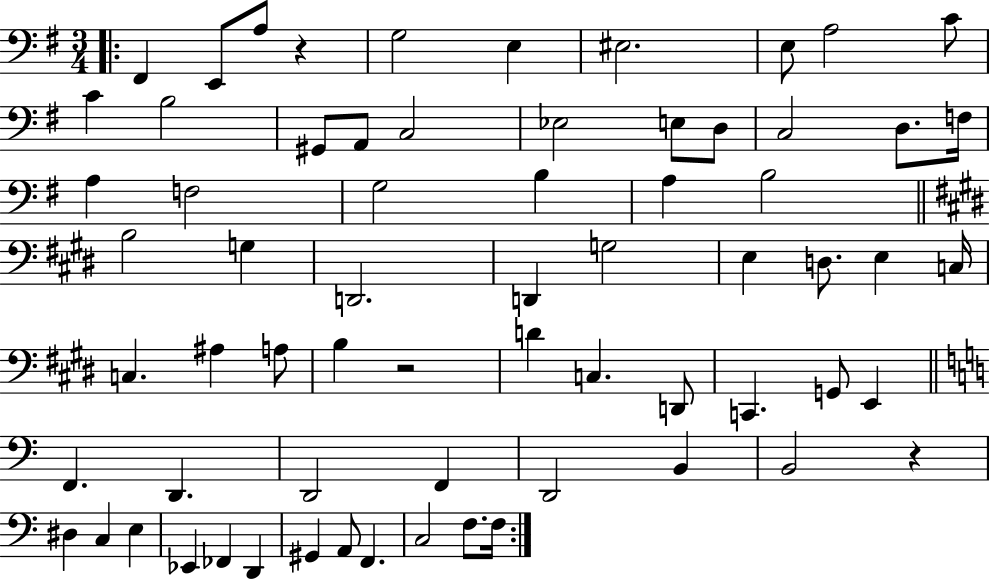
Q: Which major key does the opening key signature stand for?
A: G major